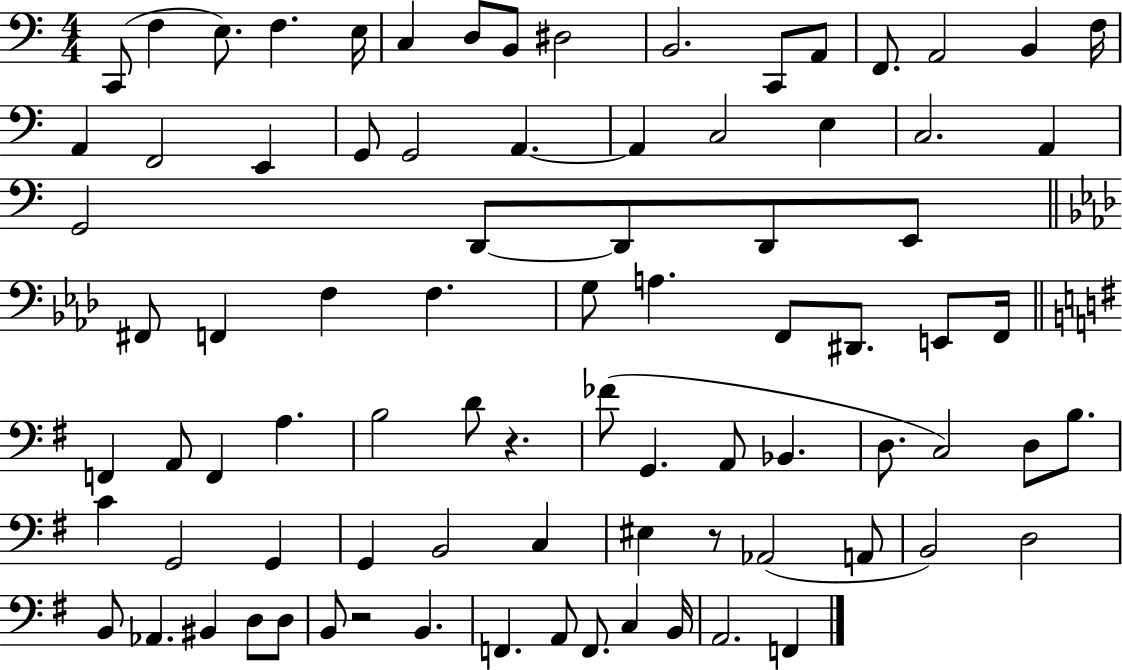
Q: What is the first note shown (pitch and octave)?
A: C2